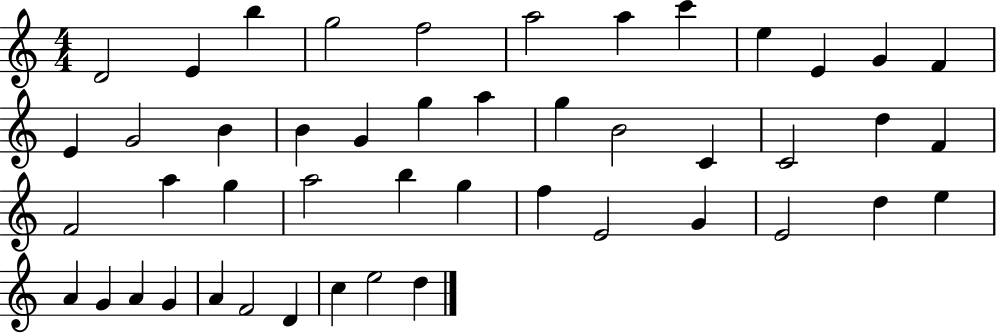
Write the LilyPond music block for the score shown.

{
  \clef treble
  \numericTimeSignature
  \time 4/4
  \key c \major
  d'2 e'4 b''4 | g''2 f''2 | a''2 a''4 c'''4 | e''4 e'4 g'4 f'4 | \break e'4 g'2 b'4 | b'4 g'4 g''4 a''4 | g''4 b'2 c'4 | c'2 d''4 f'4 | \break f'2 a''4 g''4 | a''2 b''4 g''4 | f''4 e'2 g'4 | e'2 d''4 e''4 | \break a'4 g'4 a'4 g'4 | a'4 f'2 d'4 | c''4 e''2 d''4 | \bar "|."
}